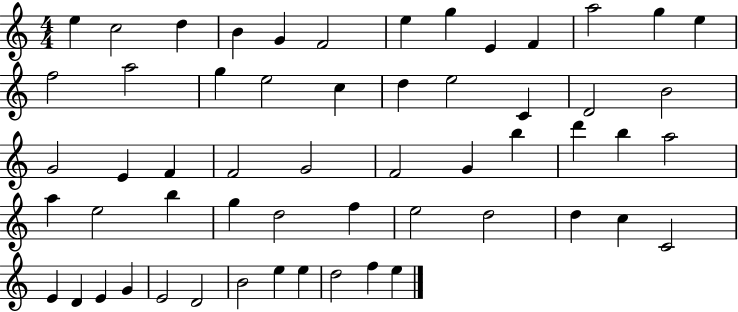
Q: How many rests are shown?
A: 0